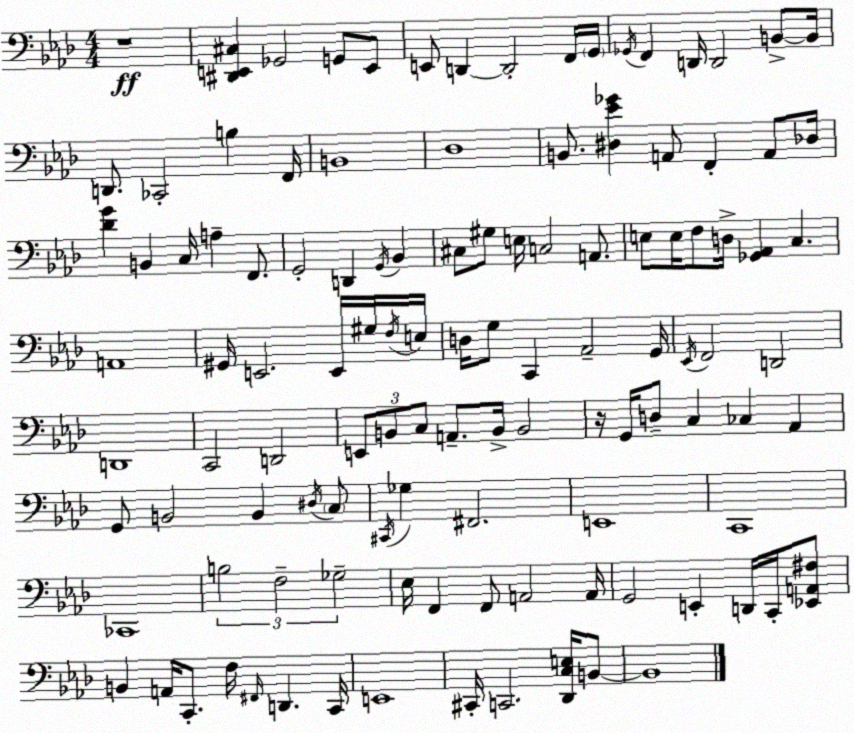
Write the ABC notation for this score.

X:1
T:
M:4/4
L:1/8
K:Ab clef=bass
!ff!z8 | [^D,,=E,,^C,]2 _G,,4 =G,, =E,, | =E,, =D,,2- .=D,,4 F,,/2 G,,/2 | {/_G,,/2} F,,2 =D,,/2 =D,,4 !accent!=B,,- =B,,/2 |
=D,,3/2 ._C,,4 =B,2 F,,/2 | =B,,8 | D,8 | =B,,3/2 [^D,E_G]2 =A,, .F,,2 =A,, _D,/2 |
[DG]2 =B,,2 C,/2 !tenuto!=A,2 F,,3/2 | .G,,4 =D,,2 {/G,,/2} B,,2 | ^C, ^G, =E,/2 =C,4 =A,,3/2 | =E, =E,/2 F, !accent!=D,/2 [_G,,A,,]2 C,3 |
=A,,8 | ^G,,/2 =E,,6 =E,,/2 ^G,/2 {/F,/2} =E,/2 | =D,/2 G, C,,2 !tenuto!A,,4 G,,/2 | {/E,,/2} F,,4 =D,,4 |
=D,,8 | C,,4 =D,,4 | (3=E,, =B,, C, !tenuto!=A,,3/2 !accent!=B,,/2 =B,,4 | z/2 G,,/2 !tenuto!=D, C,2 _C,2 A,,2 |
G,, =B,,4 =B,,2 {/^D,/2} C, | {/^C,,/2} _G,2 ^F,,6 | =E,,8 | C,,8 |
_C,,8 | (3=B,4 !tenuto!F,4 !tenuto!_G,4 | E,/2 F,,2 F,, =A,,4 =A,,/2 | G,,4 .=E,,2 =D,,/2 .C,,/2 [_E,,=A,,^F,] |
=B,,2 =A,,/2 .C,,3/2 F,/2 {^F,,/2} =D,,3 C,,/2 | =E,,8 | .^C,,/2 =C,,6 [D,,=C,=E,]/2 =B,,- | =B,,8 |]